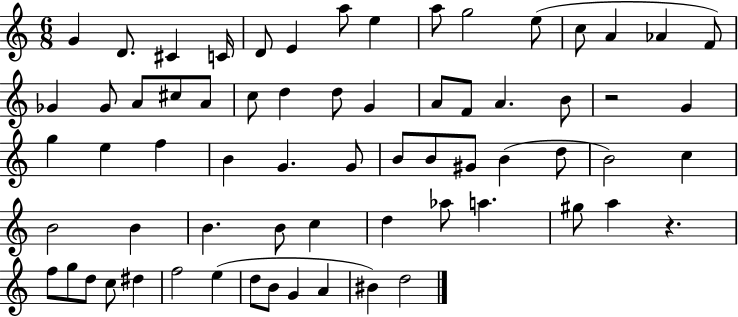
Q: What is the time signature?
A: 6/8